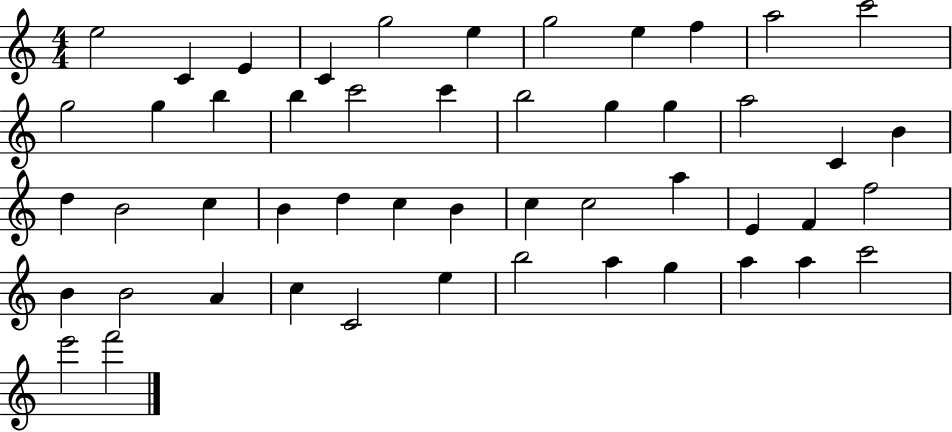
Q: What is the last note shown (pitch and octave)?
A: F6